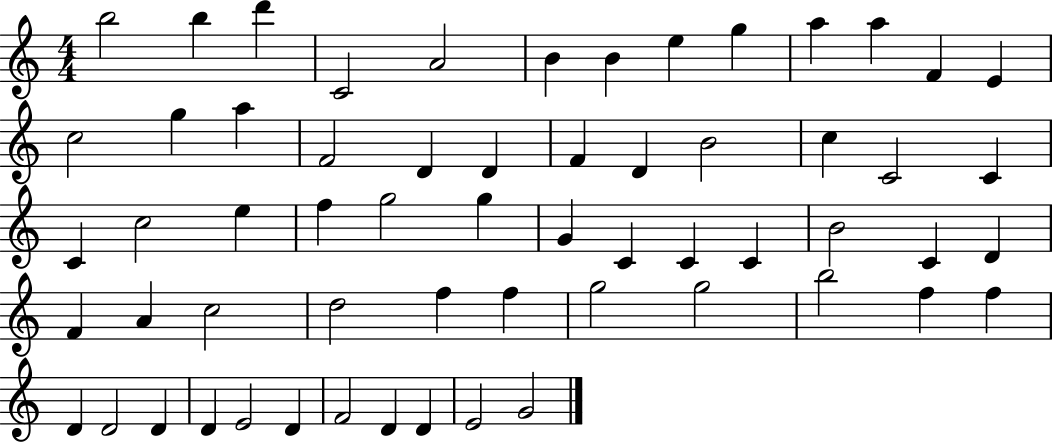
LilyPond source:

{
  \clef treble
  \numericTimeSignature
  \time 4/4
  \key c \major
  b''2 b''4 d'''4 | c'2 a'2 | b'4 b'4 e''4 g''4 | a''4 a''4 f'4 e'4 | \break c''2 g''4 a''4 | f'2 d'4 d'4 | f'4 d'4 b'2 | c''4 c'2 c'4 | \break c'4 c''2 e''4 | f''4 g''2 g''4 | g'4 c'4 c'4 c'4 | b'2 c'4 d'4 | \break f'4 a'4 c''2 | d''2 f''4 f''4 | g''2 g''2 | b''2 f''4 f''4 | \break d'4 d'2 d'4 | d'4 e'2 d'4 | f'2 d'4 d'4 | e'2 g'2 | \break \bar "|."
}